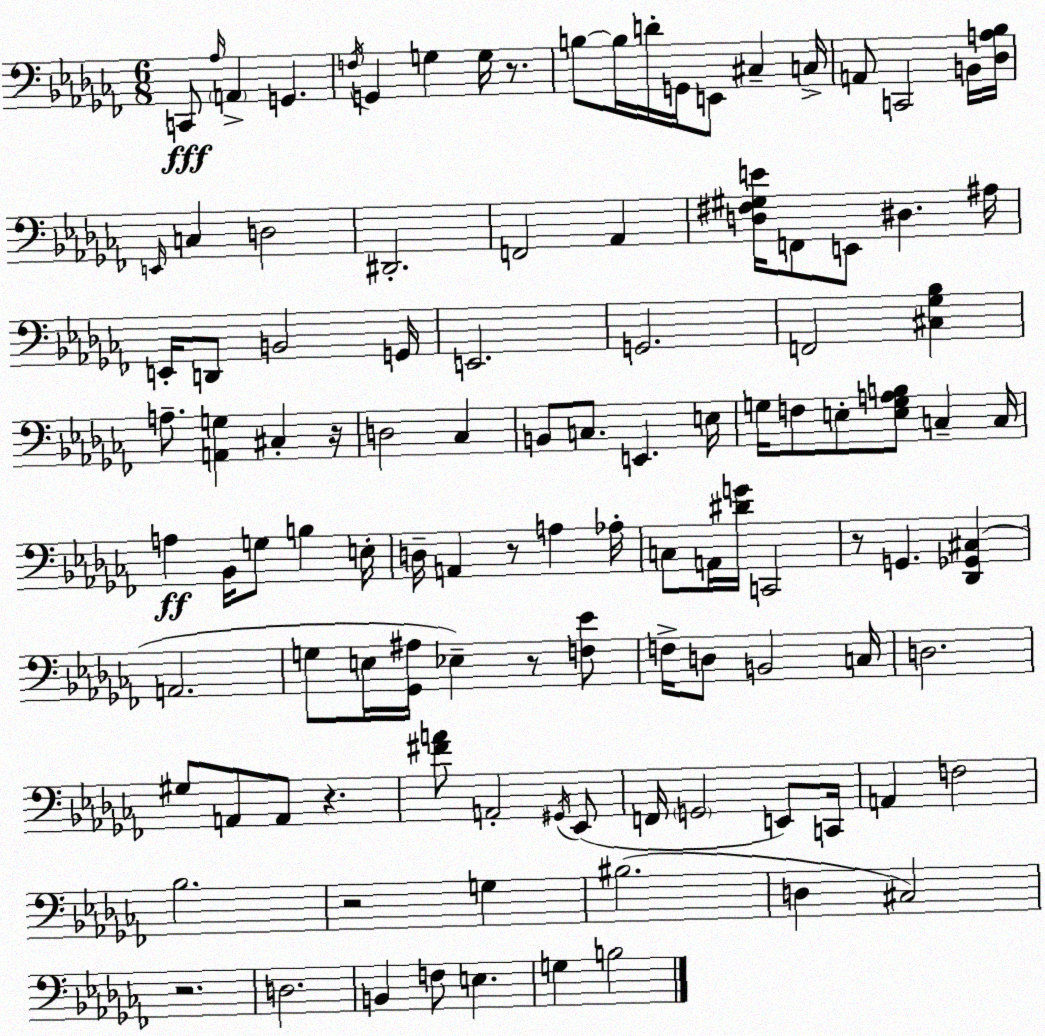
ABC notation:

X:1
T:
M:6/8
L:1/8
K:Abm clef=bass
!fff!=C,, {A,/2} !accent!=A,,2 =G,,3 | {/=F,/2} =G,,2 =G,2 =G,/2 z3/2 | =B,- =B,/2 .=D/2 =G,,/2 =E,, !tenuto!^C,2 !accent!=C,/2 | =A,, =C,,4 =B,,/2 [D,=A,_B,]/2 |
{=E,,/2} =C,2 =D,4 | .^D,,6 | =F,,4 A,,2 | [=D,^F,^G,=E]/2 =F,, =E,, ^D,3 ^A,/2 |
.=E,,/2 =D,, =B,,4 =G,,/2 | =E,,6 | =G,,6 | =F,,4 [^C,G,B,]2 |
!tenuto!=A,3/2 [=A,,=G,]2 .^C,2 z/2 | =D,4 C,2 | =B,, =C,3/2 =E,,3 =E,/2 | =G,/2 =F, .=E, [=E,=G,=A,=B,] !tenuto!=C,2 =C,/2 |
!ff!=A,2 B,,/2 =G, =B,2 .=E,/2 | !tenuto!=D,/2 =A,,2 z =A,2 ._A,/2 | =C, =A,,/2 [^D=G]/2 =C,,4 | z =G,,3 ([D,,_G,,^C,]2 |
=A,,6 | =G, =E,/2 [_G,,^A,]/2 !tenuto!_E,2) z [=F,_E] | !accent!=F,/2 =D, =B,,4 =C,/2 | =D,6 |
^G, =A,, =A,, z3 | [^F=A] .=A,,4 {/^G,,/2} (E,, | =F,,/2 =G,,4 =E,,) =C,,/2 | =A,,2 =F,4 |
B,6 | z4 =G,2 | (^B,6 | =D,2 ^C,4) |
z6 | =D,6 | =B,,2 =F, =E,3 | =G,2 =B,4 |]